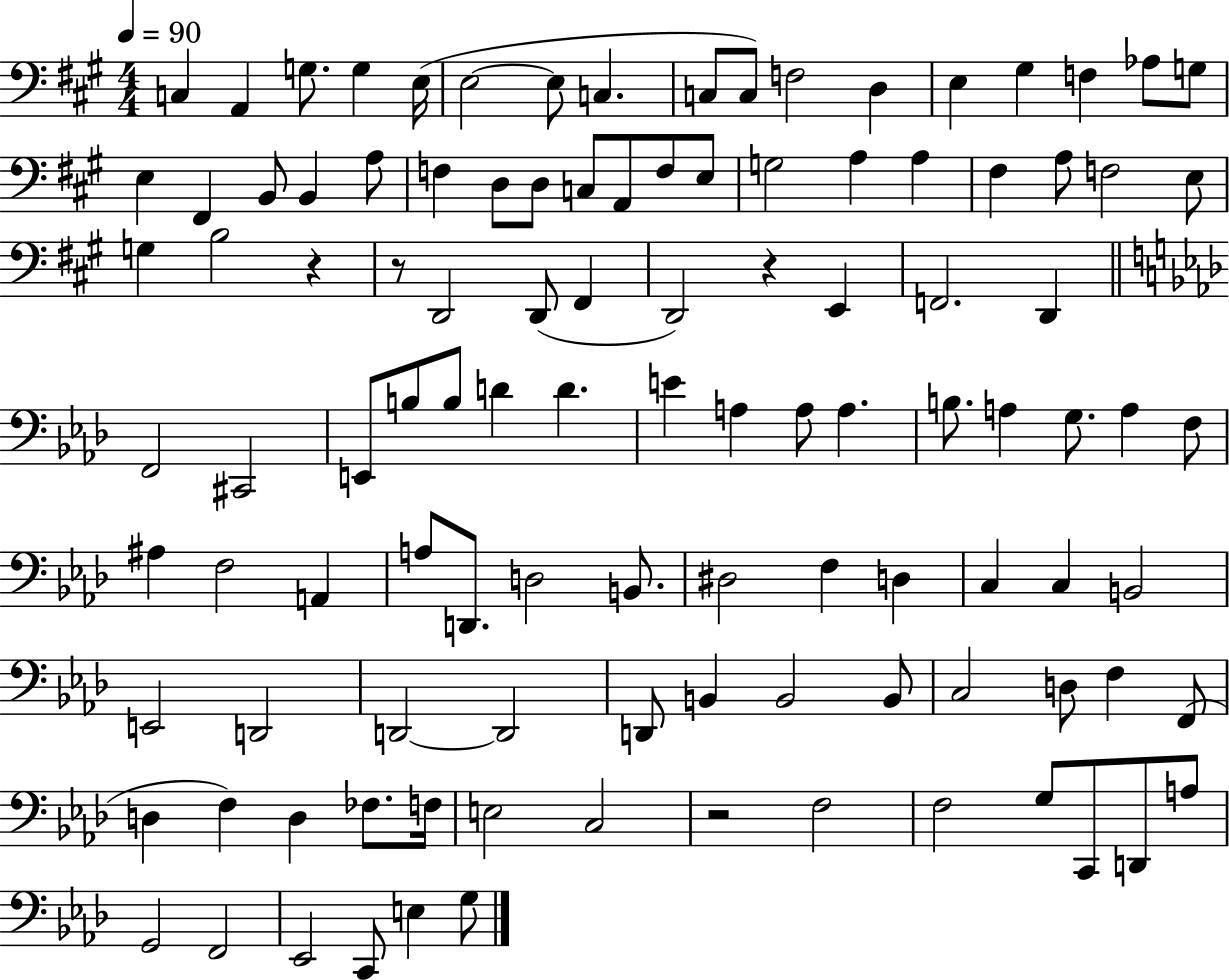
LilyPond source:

{
  \clef bass
  \numericTimeSignature
  \time 4/4
  \key a \major
  \tempo 4 = 90
  c4 a,4 g8. g4 e16( | e2~ e8 c4. | c8 c8) f2 d4 | e4 gis4 f4 aes8 g8 | \break e4 fis,4 b,8 b,4 a8 | f4 d8 d8 c8 a,8 f8 e8 | g2 a4 a4 | fis4 a8 f2 e8 | \break g4 b2 r4 | r8 d,2 d,8( fis,4 | d,2) r4 e,4 | f,2. d,4 | \break \bar "||" \break \key f \minor f,2 cis,2 | e,8 b8 b8 d'4 d'4. | e'4 a4 a8 a4. | b8. a4 g8. a4 f8 | \break ais4 f2 a,4 | a8 d,8. d2 b,8. | dis2 f4 d4 | c4 c4 b,2 | \break e,2 d,2 | d,2~ d,2 | d,8 b,4 b,2 b,8 | c2 d8 f4 f,8( | \break d4 f4) d4 fes8. f16 | e2 c2 | r2 f2 | f2 g8 c,8 d,8 a8 | \break g,2 f,2 | ees,2 c,8 e4 g8 | \bar "|."
}